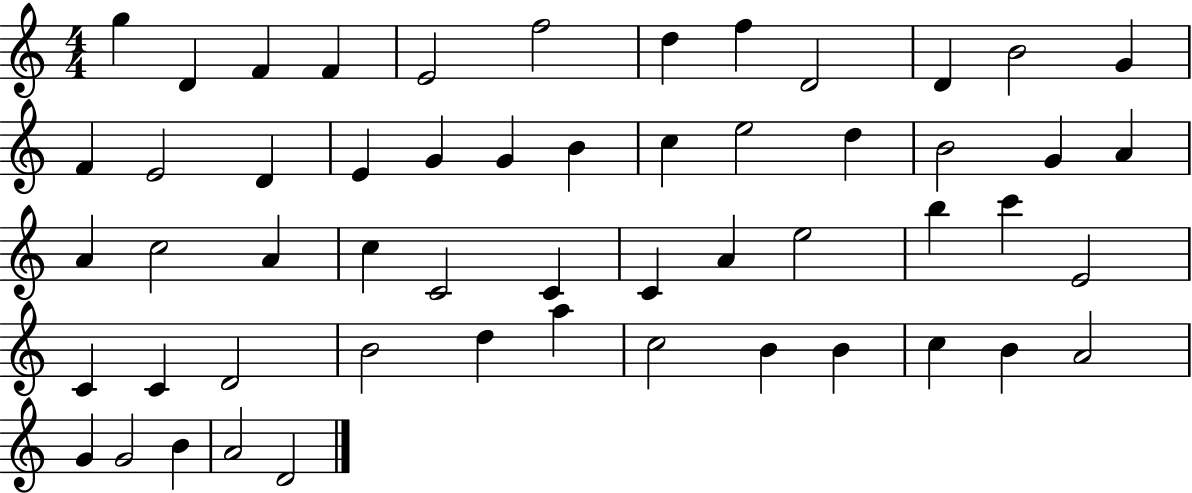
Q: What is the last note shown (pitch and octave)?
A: D4